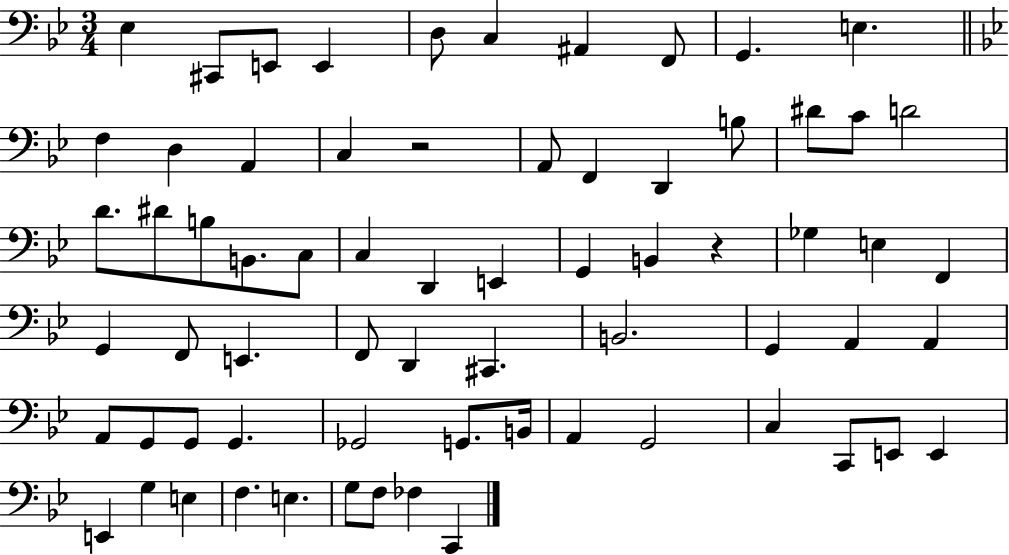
{
  \clef bass
  \numericTimeSignature
  \time 3/4
  \key bes \major
  ees4 cis,8 e,8 e,4 | d8 c4 ais,4 f,8 | g,4. e4. | \bar "||" \break \key bes \major f4 d4 a,4 | c4 r2 | a,8 f,4 d,4 b8 | dis'8 c'8 d'2 | \break d'8. dis'8 b8 b,8. c8 | c4 d,4 e,4 | g,4 b,4 r4 | ges4 e4 f,4 | \break g,4 f,8 e,4. | f,8 d,4 cis,4. | b,2. | g,4 a,4 a,4 | \break a,8 g,8 g,8 g,4. | ges,2 g,8. b,16 | a,4 g,2 | c4 c,8 e,8 e,4 | \break e,4 g4 e4 | f4. e4. | g8 f8 fes4 c,4 | \bar "|."
}